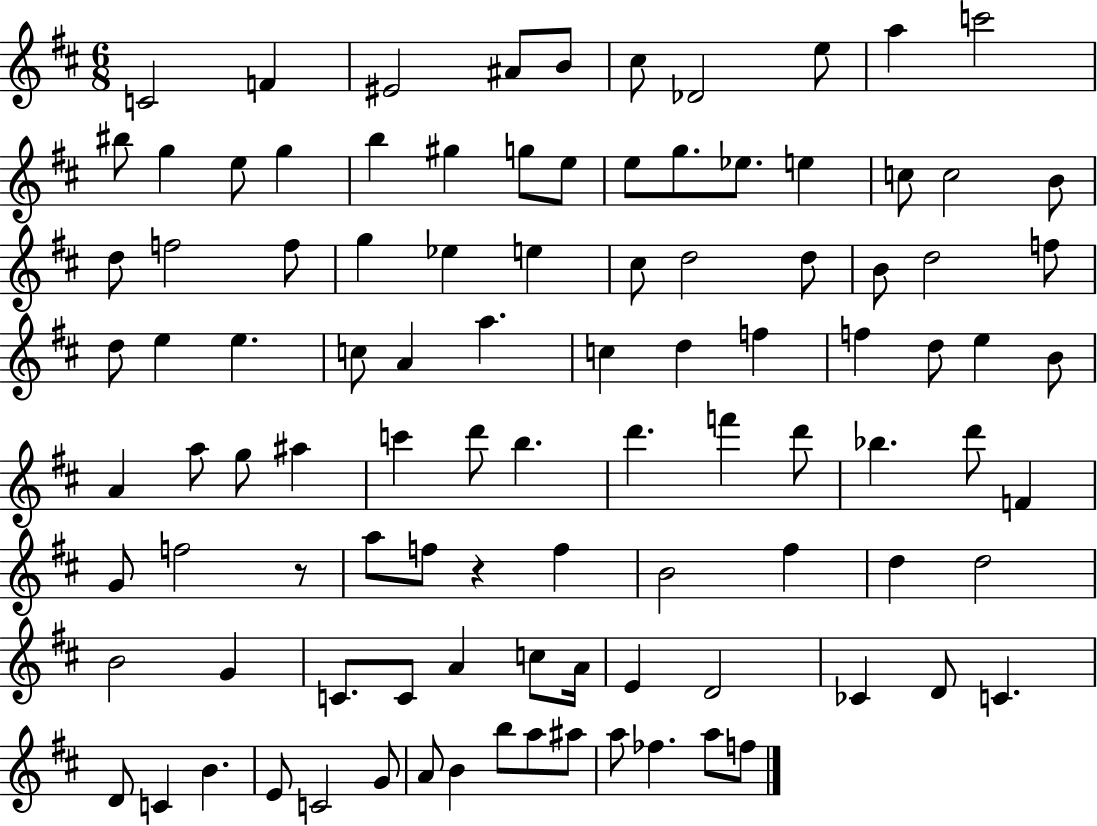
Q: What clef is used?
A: treble